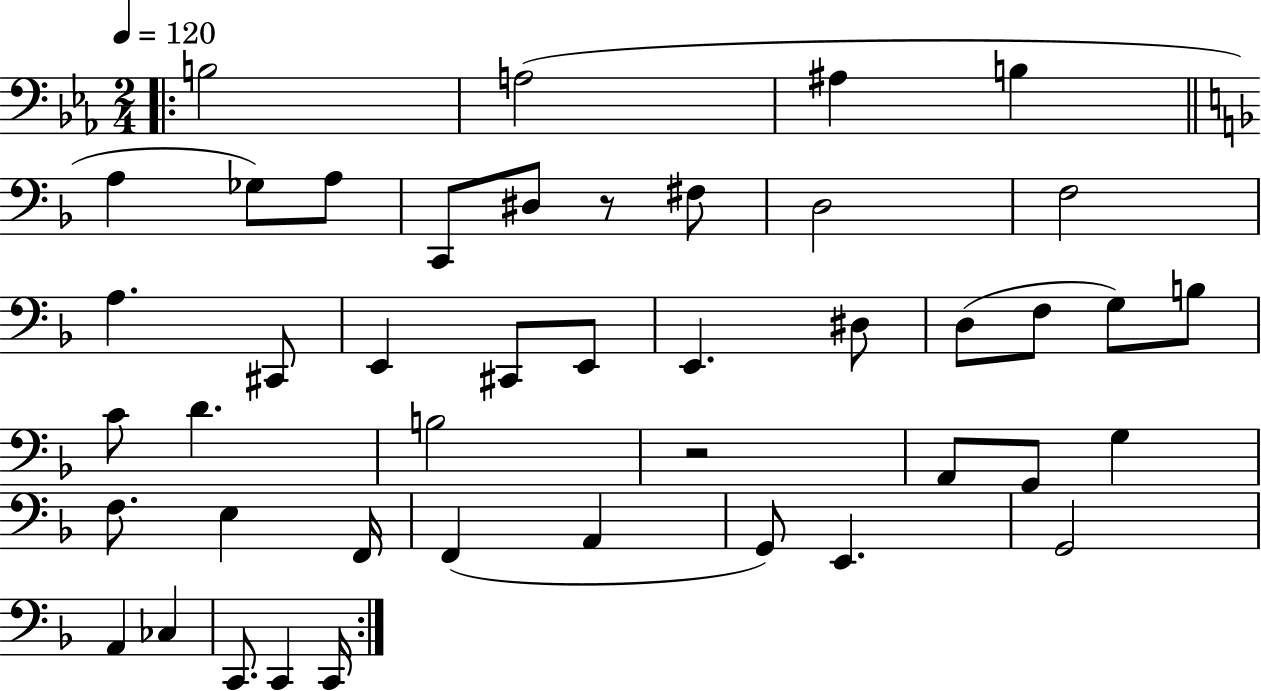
X:1
T:
M:2/4
L:1/8
Q:1/4=120
K:Eb clef=bass
|: =B,4 | (=A,4 | ^A,2 =B,2 ||
K:Dm clef=bass
A,2 _G,) A, | C,, ^D, z ^F, | D,4 | F,4 |
A,3 ^C,, | E,,2 ^C,, E,, | E,,3 ^D, | (D, F, G,) =B, |
C D3 | =B,4 | z4 | A,, G,, G,2 |
F,3/2 E,2 F,,/2 | (F,,2 A,,2 | G,,) E,,3 | G,,4 |
A,,2 _C,2 | C,,3/2 C,,2 C,,/2 :|